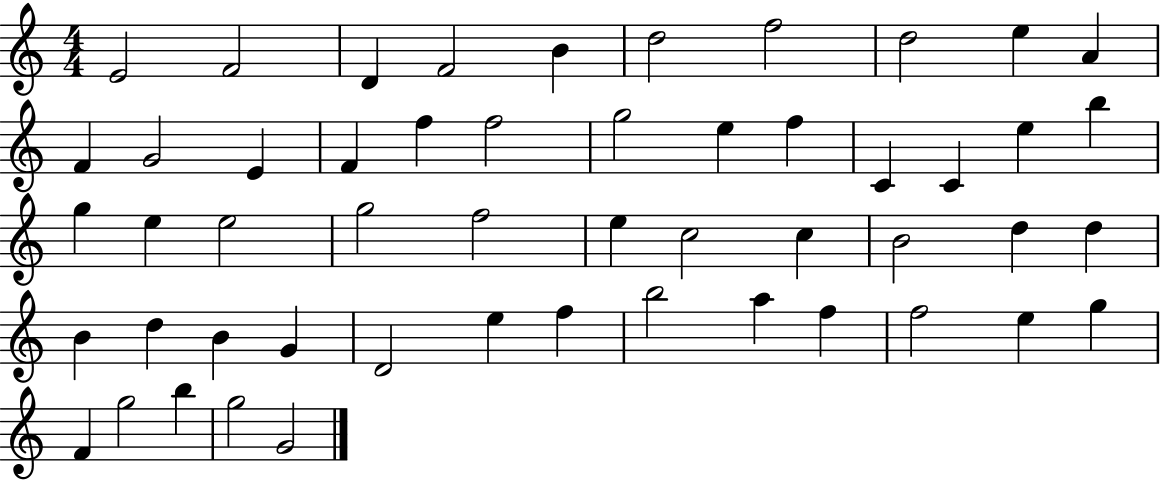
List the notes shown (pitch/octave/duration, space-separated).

E4/h F4/h D4/q F4/h B4/q D5/h F5/h D5/h E5/q A4/q F4/q G4/h E4/q F4/q F5/q F5/h G5/h E5/q F5/q C4/q C4/q E5/q B5/q G5/q E5/q E5/h G5/h F5/h E5/q C5/h C5/q B4/h D5/q D5/q B4/q D5/q B4/q G4/q D4/h E5/q F5/q B5/h A5/q F5/q F5/h E5/q G5/q F4/q G5/h B5/q G5/h G4/h